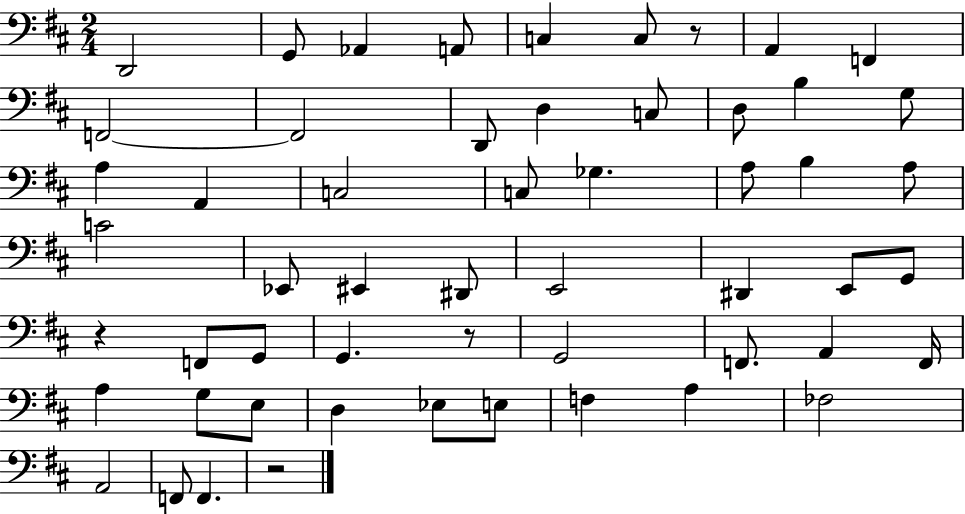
X:1
T:
M:2/4
L:1/8
K:D clef=bass
D,,4 | G,, _A,,2 =A,, | =C,2 =C, z | A,,2 =F,,2 |
=F,,4- | =F,,4 | D,, D,2 =C, | D, B,2 G, |
A,2 A,,2 | =C,4 | =C, _G,3 | A, B,2 A, |
=C4 | _E,, ^E,,2 ^D,, | E,,4 | ^D,,2 E,, G,, |
z2 =F,, G,, | G,,3 z | G,,4 | =F,,3/2 A,,2 =F,,/2 |
A,2 G, E, | D,2 _E, =E, | =F,2 A,2 | _F,4 |
A,,4 | =F,, =F,,3 | z4 |]